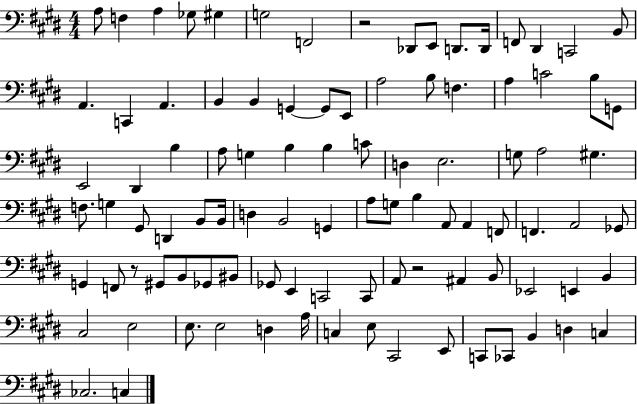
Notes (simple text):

A3/e F3/q A3/q Gb3/e G#3/q G3/h F2/h R/h Db2/e E2/e D2/e. D2/s F2/e D#2/q C2/h B2/e A2/q. C2/q A2/q. B2/q B2/q G2/q G2/e E2/e A3/h B3/e F3/q. A3/q C4/h B3/e G2/e E2/h D#2/q B3/q A3/e G3/q B3/q B3/q C4/e D3/q E3/h. G3/e A3/h G#3/q. F3/e. G3/q G#2/e D2/q B2/e B2/s D3/q B2/h G2/q A3/e G3/e B3/q A2/e A2/q F2/e F2/q. A2/h Gb2/e G2/q F2/e R/e G#2/e B2/e Gb2/e B#2/e Gb2/e E2/q C2/h C2/e A2/e R/h A#2/q B2/e Eb2/h E2/q B2/q C#3/h E3/h E3/e. E3/h D3/q A3/s C3/q E3/e C#2/h E2/e C2/e Cb2/e B2/q D3/q C3/q Cb3/h. C3/q